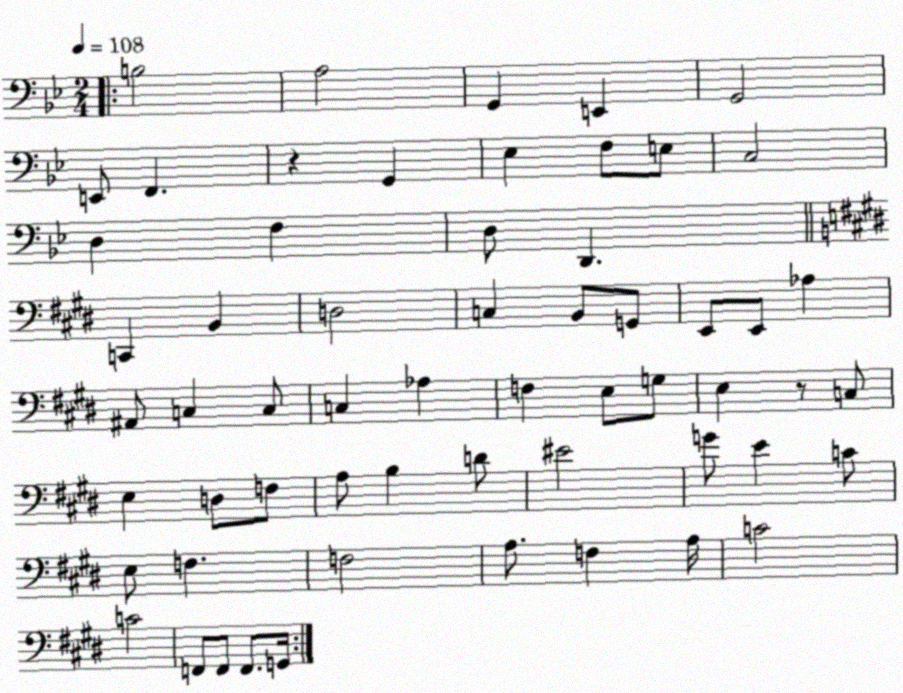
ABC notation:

X:1
T:
M:2/4
L:1/8
Q:1/4=108
K:Bb clef=bass
|: =B,4 | A,4 | G,,2 =E,,2 | G,,4 |
=E,, F,,3 | z2 G,,2 | E,2 F, =E, | C,4 |
D,2 F,2 | D, D,,3 ||
K:E clef=bass
=C,,2 B,,2 | =D,4 | =C,2 B,, =G,, | E,, E,, _A,2 |
^A,, =C,2 =C, | =C,2 _A,2 | =F,2 E, =G, | E,2 z =C, |
E,2 =D, =F, | A, B,2 =D | ^E4 | =G E2 =C |
E, =F,3 | =F,4 | A,3/2 =F,2 A,/2 | =C4 |
=C4 | =F,, =F,, =F,,3/2 =G,,/2 :|